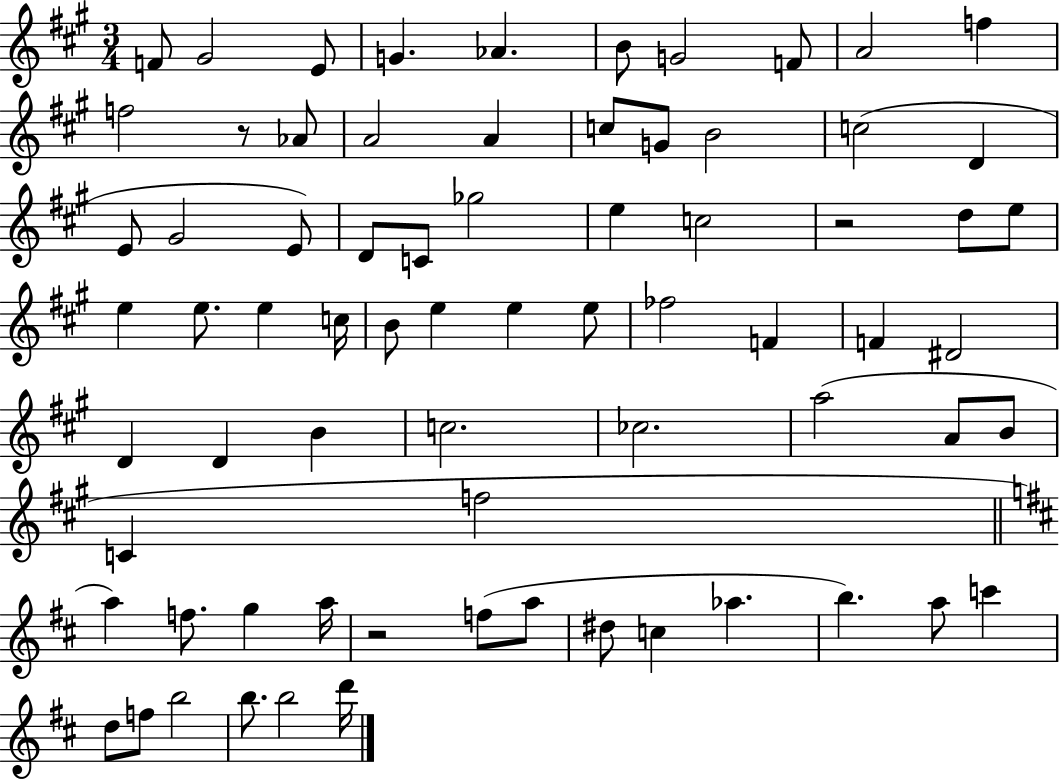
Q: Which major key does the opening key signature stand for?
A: A major